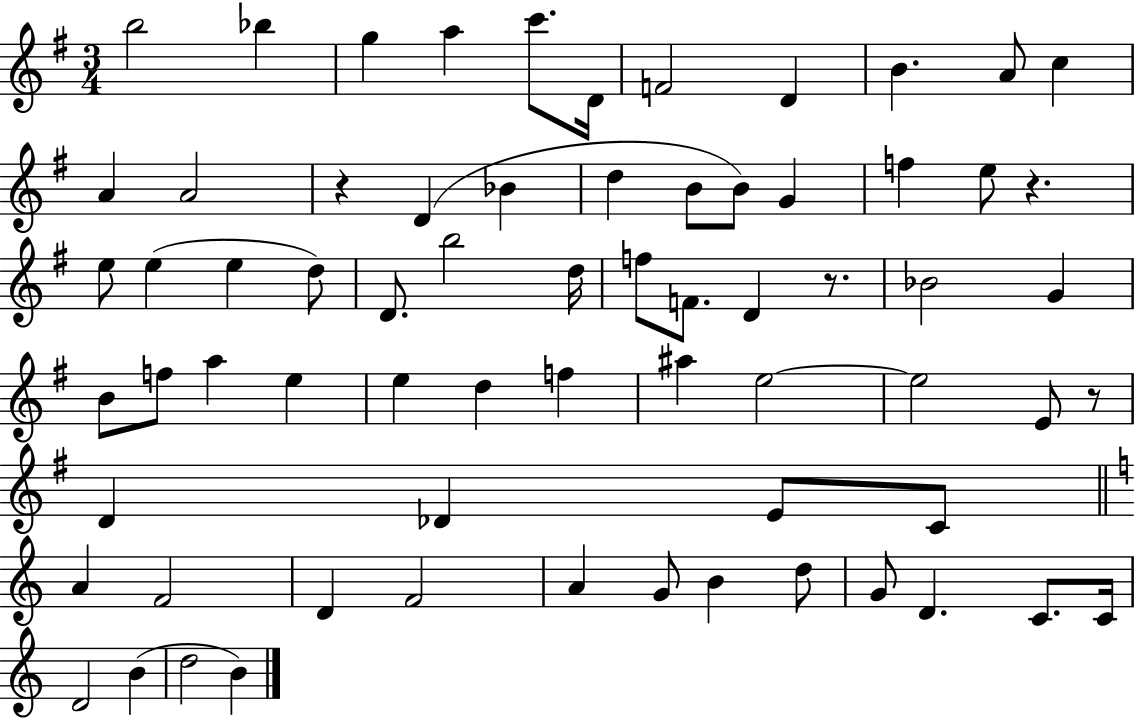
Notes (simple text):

B5/h Bb5/q G5/q A5/q C6/e. D4/s F4/h D4/q B4/q. A4/e C5/q A4/q A4/h R/q D4/q Bb4/q D5/q B4/e B4/e G4/q F5/q E5/e R/q. E5/e E5/q E5/q D5/e D4/e. B5/h D5/s F5/e F4/e. D4/q R/e. Bb4/h G4/q B4/e F5/e A5/q E5/q E5/q D5/q F5/q A#5/q E5/h E5/h E4/e R/e D4/q Db4/q E4/e C4/e A4/q F4/h D4/q F4/h A4/q G4/e B4/q D5/e G4/e D4/q. C4/e. C4/s D4/h B4/q D5/h B4/q